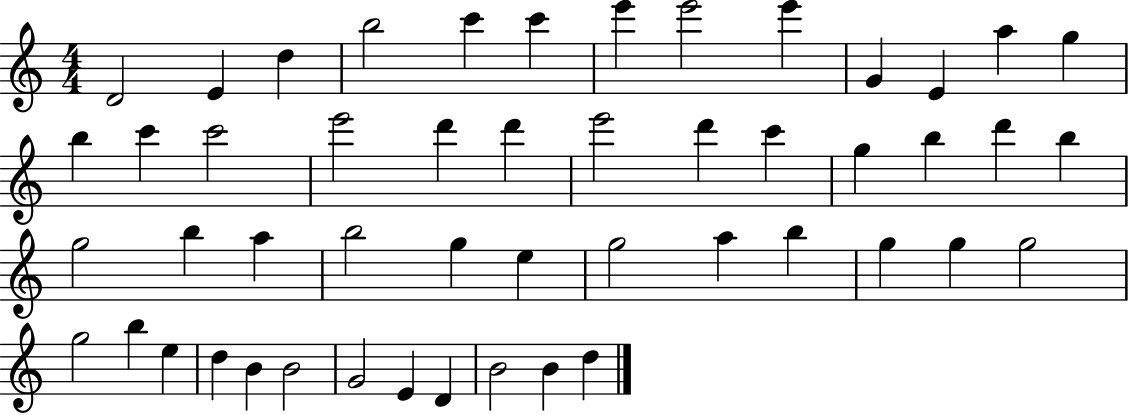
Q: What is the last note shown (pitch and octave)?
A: D5